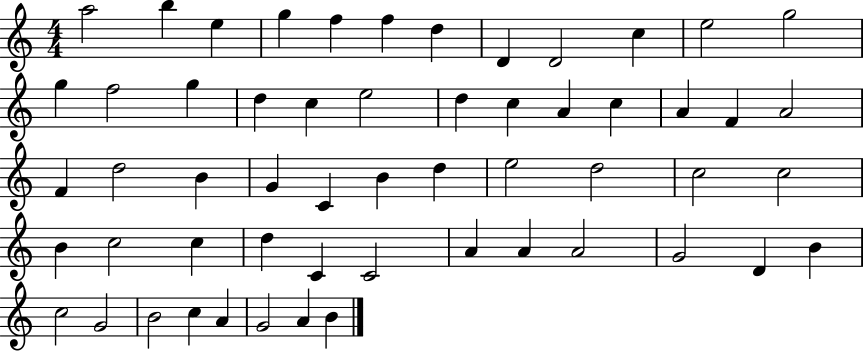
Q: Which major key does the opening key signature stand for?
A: C major